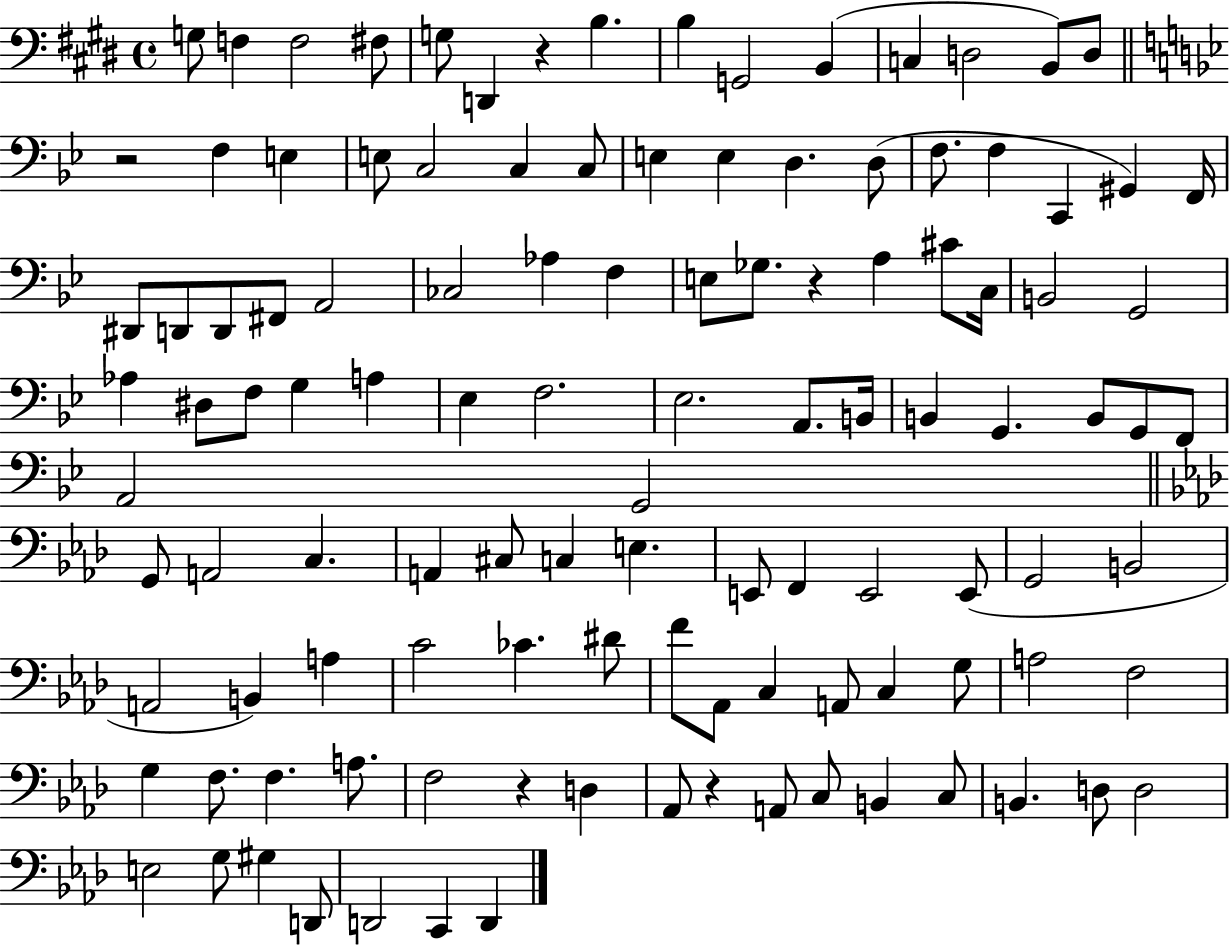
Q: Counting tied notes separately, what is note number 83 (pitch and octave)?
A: C3